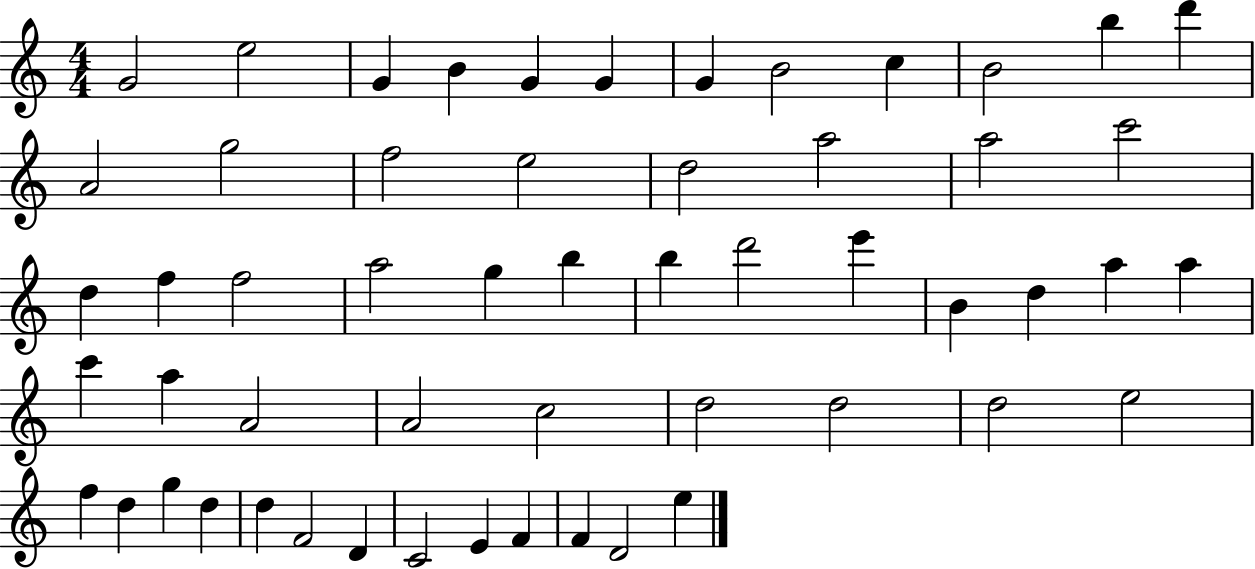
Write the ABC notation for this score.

X:1
T:
M:4/4
L:1/8
K:C
G4 e4 | G2 B2 G2 G2 | G2 B4 c2 | B4 b2 d'2 |
A4 g4 | f4 e4 | d4 a4 | a4 c'4 |
d2 f2 f4 | a4 g2 b2 | b2 d'4 e'2 | B2 d2 a2 a2 |
c'2 a2 A4 | A4 c4 | d4 d4 | d4 e4 |
f2 d2 g2 d2 | d2 F4 D2 | C4 E2 F2 | F2 D4 e2 |]